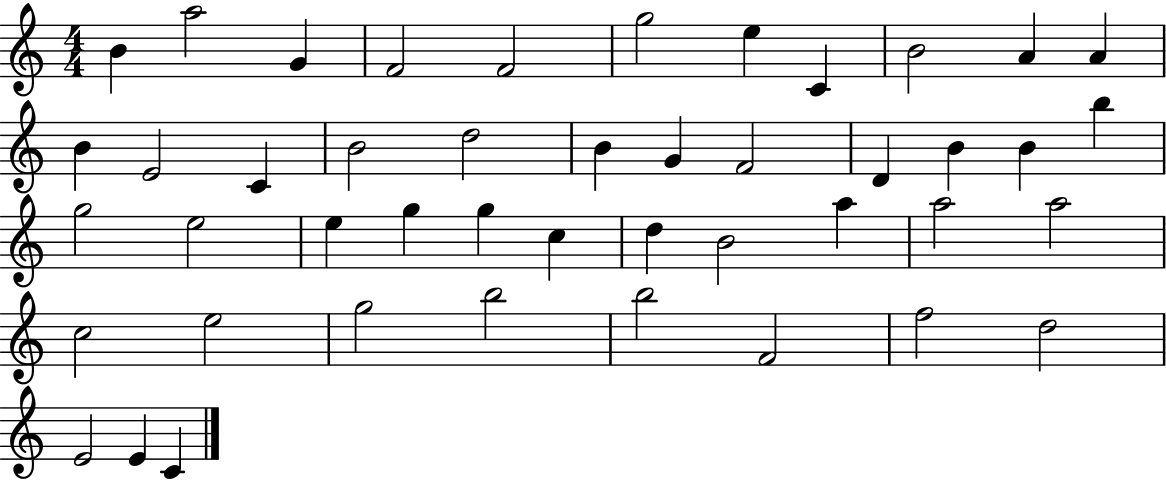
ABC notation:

X:1
T:
M:4/4
L:1/8
K:C
B2 a4 G2 | F4 F4 | g4 e2 C2 | B4 A2 A2 |
B2 E4 C2 | B4 d4 | B2 G2 F4 | D2 B2 B2 b2 |
g4 e4 | e2 g2 g2 c2 | d2 B4 a2 | a4 a4 |
c4 e4 | g4 b4 | b4 F4 | f4 d4 |
E4 E2 C2 |]